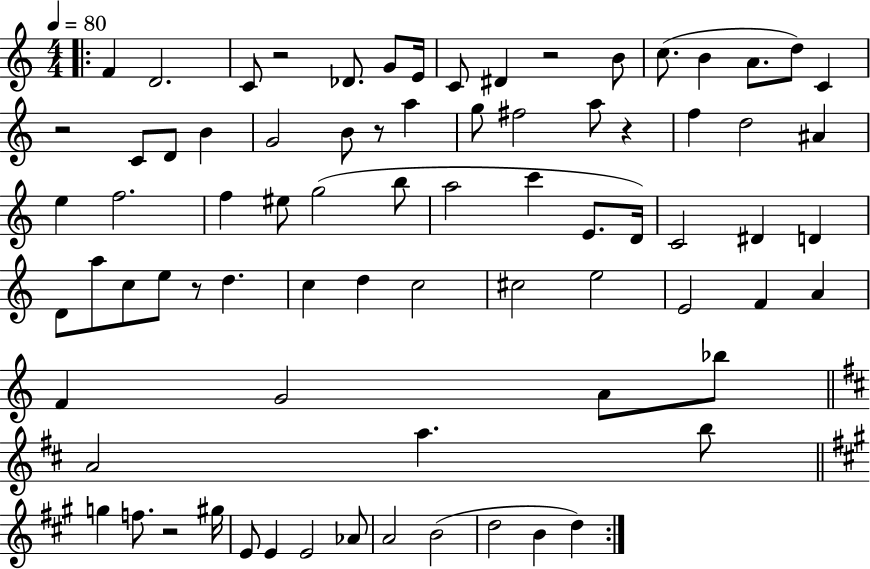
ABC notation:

X:1
T:
M:4/4
L:1/8
Q:1/4=80
K:C
|: F2 D6 | C z4 _D3/2 G E/2 | C ^D2 z4 B | (c3/2 B2 A3/2 d) C2 |
z4 C D B2 | G4 B z a2 | g ^f4 a z2 | f2 d4 ^A2 |
e2 f6 | f2 ^e (g4 b | a4 c'2 E3/2 D/2) | C4 ^D2 =D2 |
D a c e z d3 | c2 d2 c4 | ^c4 e4 | E4 F2 A2 |
F2 G4 A _b ||
K:Bm
A4 a3 b ||
K:A
=g2 =f3/2 z4 ^g/2 | E E2 E4 _A | A4 (B4 | d4 B2 d2) :|